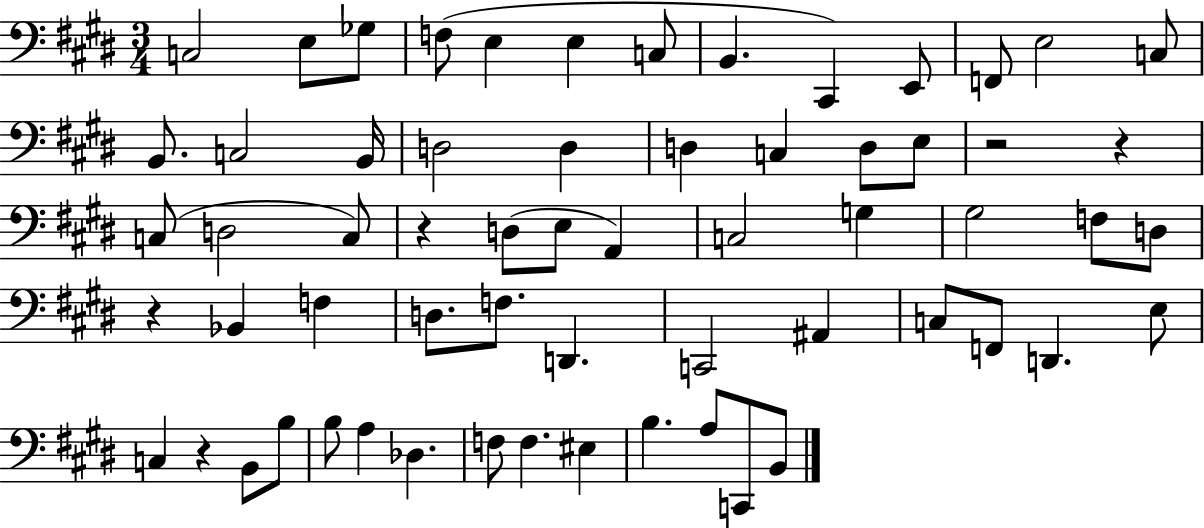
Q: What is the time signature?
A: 3/4